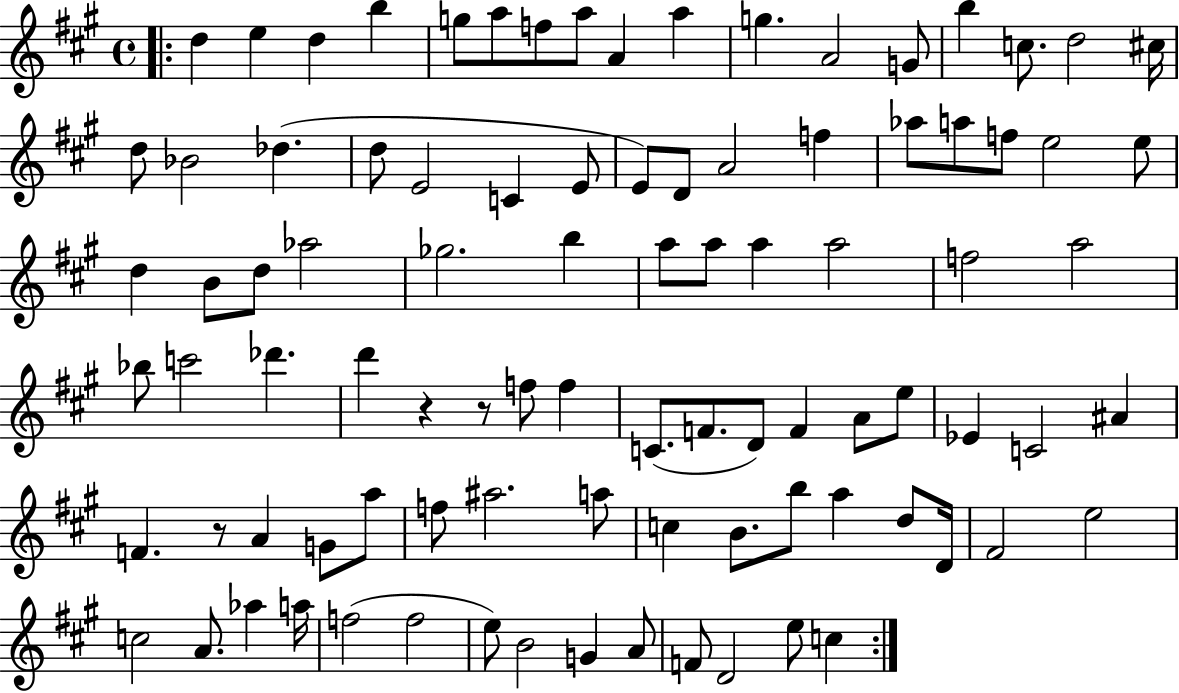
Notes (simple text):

D5/q E5/q D5/q B5/q G5/e A5/e F5/e A5/e A4/q A5/q G5/q. A4/h G4/e B5/q C5/e. D5/h C#5/s D5/e Bb4/h Db5/q. D5/e E4/h C4/q E4/e E4/e D4/e A4/h F5/q Ab5/e A5/e F5/e E5/h E5/e D5/q B4/e D5/e Ab5/h Gb5/h. B5/q A5/e A5/e A5/q A5/h F5/h A5/h Bb5/e C6/h Db6/q. D6/q R/q R/e F5/e F5/q C4/e. F4/e. D4/e F4/q A4/e E5/e Eb4/q C4/h A#4/q F4/q. R/e A4/q G4/e A5/e F5/e A#5/h. A5/e C5/q B4/e. B5/e A5/q D5/e D4/s F#4/h E5/h C5/h A4/e. Ab5/q A5/s F5/h F5/h E5/e B4/h G4/q A4/e F4/e D4/h E5/e C5/q